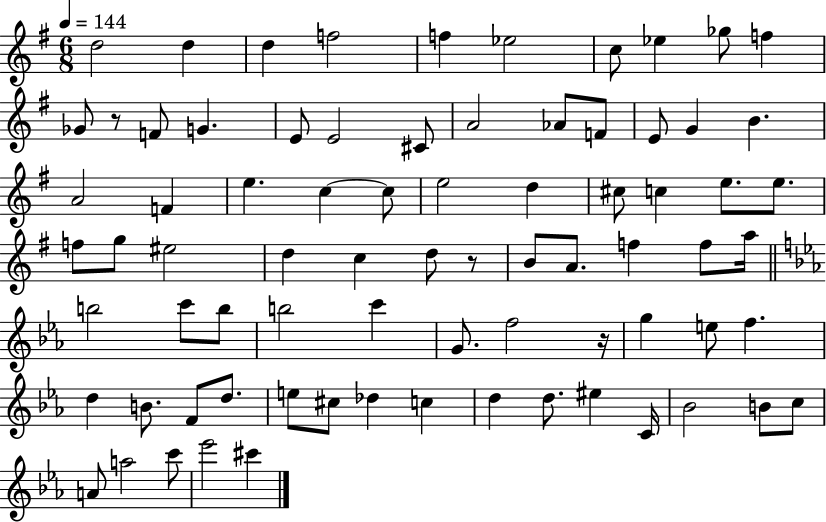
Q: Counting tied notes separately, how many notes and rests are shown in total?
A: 77